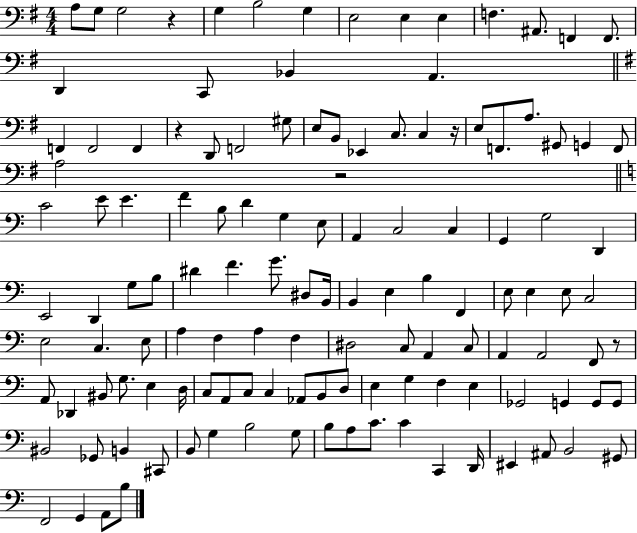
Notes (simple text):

A3/e G3/e G3/h R/q G3/q B3/h G3/q E3/h E3/q E3/q F3/q. A#2/e. F2/q F2/e. D2/q C2/e Bb2/q A2/q. F2/q F2/h F2/q R/q D2/e F2/h G#3/e E3/e B2/e Eb2/q C3/e. C3/q R/s E3/e F2/e. A3/e. G#2/e G2/q F2/e A3/h R/h C4/h E4/e E4/q. F4/q B3/e D4/q G3/q E3/e A2/q C3/h C3/q G2/q G3/h D2/q E2/h D2/q G3/e B3/e D#4/q F4/q. G4/e. D#3/e B2/s B2/q E3/q B3/q F2/q E3/e E3/q E3/e C3/h E3/h C3/q. E3/e A3/q F3/q A3/q F3/q D#3/h C3/e A2/q C3/e A2/q A2/h F2/e R/e A2/e Db2/q B#2/e G3/e. E3/q D3/s C3/e A2/e C3/e C3/q Ab2/e B2/e D3/e E3/q G3/q F3/q E3/q Gb2/h G2/q G2/e G2/e B#2/h Gb2/e B2/q C#2/e B2/e G3/q B3/h G3/e B3/e A3/e C4/e. C4/q C2/q D2/s E#2/q A#2/e B2/h G#2/e F2/h G2/q A2/e B3/e